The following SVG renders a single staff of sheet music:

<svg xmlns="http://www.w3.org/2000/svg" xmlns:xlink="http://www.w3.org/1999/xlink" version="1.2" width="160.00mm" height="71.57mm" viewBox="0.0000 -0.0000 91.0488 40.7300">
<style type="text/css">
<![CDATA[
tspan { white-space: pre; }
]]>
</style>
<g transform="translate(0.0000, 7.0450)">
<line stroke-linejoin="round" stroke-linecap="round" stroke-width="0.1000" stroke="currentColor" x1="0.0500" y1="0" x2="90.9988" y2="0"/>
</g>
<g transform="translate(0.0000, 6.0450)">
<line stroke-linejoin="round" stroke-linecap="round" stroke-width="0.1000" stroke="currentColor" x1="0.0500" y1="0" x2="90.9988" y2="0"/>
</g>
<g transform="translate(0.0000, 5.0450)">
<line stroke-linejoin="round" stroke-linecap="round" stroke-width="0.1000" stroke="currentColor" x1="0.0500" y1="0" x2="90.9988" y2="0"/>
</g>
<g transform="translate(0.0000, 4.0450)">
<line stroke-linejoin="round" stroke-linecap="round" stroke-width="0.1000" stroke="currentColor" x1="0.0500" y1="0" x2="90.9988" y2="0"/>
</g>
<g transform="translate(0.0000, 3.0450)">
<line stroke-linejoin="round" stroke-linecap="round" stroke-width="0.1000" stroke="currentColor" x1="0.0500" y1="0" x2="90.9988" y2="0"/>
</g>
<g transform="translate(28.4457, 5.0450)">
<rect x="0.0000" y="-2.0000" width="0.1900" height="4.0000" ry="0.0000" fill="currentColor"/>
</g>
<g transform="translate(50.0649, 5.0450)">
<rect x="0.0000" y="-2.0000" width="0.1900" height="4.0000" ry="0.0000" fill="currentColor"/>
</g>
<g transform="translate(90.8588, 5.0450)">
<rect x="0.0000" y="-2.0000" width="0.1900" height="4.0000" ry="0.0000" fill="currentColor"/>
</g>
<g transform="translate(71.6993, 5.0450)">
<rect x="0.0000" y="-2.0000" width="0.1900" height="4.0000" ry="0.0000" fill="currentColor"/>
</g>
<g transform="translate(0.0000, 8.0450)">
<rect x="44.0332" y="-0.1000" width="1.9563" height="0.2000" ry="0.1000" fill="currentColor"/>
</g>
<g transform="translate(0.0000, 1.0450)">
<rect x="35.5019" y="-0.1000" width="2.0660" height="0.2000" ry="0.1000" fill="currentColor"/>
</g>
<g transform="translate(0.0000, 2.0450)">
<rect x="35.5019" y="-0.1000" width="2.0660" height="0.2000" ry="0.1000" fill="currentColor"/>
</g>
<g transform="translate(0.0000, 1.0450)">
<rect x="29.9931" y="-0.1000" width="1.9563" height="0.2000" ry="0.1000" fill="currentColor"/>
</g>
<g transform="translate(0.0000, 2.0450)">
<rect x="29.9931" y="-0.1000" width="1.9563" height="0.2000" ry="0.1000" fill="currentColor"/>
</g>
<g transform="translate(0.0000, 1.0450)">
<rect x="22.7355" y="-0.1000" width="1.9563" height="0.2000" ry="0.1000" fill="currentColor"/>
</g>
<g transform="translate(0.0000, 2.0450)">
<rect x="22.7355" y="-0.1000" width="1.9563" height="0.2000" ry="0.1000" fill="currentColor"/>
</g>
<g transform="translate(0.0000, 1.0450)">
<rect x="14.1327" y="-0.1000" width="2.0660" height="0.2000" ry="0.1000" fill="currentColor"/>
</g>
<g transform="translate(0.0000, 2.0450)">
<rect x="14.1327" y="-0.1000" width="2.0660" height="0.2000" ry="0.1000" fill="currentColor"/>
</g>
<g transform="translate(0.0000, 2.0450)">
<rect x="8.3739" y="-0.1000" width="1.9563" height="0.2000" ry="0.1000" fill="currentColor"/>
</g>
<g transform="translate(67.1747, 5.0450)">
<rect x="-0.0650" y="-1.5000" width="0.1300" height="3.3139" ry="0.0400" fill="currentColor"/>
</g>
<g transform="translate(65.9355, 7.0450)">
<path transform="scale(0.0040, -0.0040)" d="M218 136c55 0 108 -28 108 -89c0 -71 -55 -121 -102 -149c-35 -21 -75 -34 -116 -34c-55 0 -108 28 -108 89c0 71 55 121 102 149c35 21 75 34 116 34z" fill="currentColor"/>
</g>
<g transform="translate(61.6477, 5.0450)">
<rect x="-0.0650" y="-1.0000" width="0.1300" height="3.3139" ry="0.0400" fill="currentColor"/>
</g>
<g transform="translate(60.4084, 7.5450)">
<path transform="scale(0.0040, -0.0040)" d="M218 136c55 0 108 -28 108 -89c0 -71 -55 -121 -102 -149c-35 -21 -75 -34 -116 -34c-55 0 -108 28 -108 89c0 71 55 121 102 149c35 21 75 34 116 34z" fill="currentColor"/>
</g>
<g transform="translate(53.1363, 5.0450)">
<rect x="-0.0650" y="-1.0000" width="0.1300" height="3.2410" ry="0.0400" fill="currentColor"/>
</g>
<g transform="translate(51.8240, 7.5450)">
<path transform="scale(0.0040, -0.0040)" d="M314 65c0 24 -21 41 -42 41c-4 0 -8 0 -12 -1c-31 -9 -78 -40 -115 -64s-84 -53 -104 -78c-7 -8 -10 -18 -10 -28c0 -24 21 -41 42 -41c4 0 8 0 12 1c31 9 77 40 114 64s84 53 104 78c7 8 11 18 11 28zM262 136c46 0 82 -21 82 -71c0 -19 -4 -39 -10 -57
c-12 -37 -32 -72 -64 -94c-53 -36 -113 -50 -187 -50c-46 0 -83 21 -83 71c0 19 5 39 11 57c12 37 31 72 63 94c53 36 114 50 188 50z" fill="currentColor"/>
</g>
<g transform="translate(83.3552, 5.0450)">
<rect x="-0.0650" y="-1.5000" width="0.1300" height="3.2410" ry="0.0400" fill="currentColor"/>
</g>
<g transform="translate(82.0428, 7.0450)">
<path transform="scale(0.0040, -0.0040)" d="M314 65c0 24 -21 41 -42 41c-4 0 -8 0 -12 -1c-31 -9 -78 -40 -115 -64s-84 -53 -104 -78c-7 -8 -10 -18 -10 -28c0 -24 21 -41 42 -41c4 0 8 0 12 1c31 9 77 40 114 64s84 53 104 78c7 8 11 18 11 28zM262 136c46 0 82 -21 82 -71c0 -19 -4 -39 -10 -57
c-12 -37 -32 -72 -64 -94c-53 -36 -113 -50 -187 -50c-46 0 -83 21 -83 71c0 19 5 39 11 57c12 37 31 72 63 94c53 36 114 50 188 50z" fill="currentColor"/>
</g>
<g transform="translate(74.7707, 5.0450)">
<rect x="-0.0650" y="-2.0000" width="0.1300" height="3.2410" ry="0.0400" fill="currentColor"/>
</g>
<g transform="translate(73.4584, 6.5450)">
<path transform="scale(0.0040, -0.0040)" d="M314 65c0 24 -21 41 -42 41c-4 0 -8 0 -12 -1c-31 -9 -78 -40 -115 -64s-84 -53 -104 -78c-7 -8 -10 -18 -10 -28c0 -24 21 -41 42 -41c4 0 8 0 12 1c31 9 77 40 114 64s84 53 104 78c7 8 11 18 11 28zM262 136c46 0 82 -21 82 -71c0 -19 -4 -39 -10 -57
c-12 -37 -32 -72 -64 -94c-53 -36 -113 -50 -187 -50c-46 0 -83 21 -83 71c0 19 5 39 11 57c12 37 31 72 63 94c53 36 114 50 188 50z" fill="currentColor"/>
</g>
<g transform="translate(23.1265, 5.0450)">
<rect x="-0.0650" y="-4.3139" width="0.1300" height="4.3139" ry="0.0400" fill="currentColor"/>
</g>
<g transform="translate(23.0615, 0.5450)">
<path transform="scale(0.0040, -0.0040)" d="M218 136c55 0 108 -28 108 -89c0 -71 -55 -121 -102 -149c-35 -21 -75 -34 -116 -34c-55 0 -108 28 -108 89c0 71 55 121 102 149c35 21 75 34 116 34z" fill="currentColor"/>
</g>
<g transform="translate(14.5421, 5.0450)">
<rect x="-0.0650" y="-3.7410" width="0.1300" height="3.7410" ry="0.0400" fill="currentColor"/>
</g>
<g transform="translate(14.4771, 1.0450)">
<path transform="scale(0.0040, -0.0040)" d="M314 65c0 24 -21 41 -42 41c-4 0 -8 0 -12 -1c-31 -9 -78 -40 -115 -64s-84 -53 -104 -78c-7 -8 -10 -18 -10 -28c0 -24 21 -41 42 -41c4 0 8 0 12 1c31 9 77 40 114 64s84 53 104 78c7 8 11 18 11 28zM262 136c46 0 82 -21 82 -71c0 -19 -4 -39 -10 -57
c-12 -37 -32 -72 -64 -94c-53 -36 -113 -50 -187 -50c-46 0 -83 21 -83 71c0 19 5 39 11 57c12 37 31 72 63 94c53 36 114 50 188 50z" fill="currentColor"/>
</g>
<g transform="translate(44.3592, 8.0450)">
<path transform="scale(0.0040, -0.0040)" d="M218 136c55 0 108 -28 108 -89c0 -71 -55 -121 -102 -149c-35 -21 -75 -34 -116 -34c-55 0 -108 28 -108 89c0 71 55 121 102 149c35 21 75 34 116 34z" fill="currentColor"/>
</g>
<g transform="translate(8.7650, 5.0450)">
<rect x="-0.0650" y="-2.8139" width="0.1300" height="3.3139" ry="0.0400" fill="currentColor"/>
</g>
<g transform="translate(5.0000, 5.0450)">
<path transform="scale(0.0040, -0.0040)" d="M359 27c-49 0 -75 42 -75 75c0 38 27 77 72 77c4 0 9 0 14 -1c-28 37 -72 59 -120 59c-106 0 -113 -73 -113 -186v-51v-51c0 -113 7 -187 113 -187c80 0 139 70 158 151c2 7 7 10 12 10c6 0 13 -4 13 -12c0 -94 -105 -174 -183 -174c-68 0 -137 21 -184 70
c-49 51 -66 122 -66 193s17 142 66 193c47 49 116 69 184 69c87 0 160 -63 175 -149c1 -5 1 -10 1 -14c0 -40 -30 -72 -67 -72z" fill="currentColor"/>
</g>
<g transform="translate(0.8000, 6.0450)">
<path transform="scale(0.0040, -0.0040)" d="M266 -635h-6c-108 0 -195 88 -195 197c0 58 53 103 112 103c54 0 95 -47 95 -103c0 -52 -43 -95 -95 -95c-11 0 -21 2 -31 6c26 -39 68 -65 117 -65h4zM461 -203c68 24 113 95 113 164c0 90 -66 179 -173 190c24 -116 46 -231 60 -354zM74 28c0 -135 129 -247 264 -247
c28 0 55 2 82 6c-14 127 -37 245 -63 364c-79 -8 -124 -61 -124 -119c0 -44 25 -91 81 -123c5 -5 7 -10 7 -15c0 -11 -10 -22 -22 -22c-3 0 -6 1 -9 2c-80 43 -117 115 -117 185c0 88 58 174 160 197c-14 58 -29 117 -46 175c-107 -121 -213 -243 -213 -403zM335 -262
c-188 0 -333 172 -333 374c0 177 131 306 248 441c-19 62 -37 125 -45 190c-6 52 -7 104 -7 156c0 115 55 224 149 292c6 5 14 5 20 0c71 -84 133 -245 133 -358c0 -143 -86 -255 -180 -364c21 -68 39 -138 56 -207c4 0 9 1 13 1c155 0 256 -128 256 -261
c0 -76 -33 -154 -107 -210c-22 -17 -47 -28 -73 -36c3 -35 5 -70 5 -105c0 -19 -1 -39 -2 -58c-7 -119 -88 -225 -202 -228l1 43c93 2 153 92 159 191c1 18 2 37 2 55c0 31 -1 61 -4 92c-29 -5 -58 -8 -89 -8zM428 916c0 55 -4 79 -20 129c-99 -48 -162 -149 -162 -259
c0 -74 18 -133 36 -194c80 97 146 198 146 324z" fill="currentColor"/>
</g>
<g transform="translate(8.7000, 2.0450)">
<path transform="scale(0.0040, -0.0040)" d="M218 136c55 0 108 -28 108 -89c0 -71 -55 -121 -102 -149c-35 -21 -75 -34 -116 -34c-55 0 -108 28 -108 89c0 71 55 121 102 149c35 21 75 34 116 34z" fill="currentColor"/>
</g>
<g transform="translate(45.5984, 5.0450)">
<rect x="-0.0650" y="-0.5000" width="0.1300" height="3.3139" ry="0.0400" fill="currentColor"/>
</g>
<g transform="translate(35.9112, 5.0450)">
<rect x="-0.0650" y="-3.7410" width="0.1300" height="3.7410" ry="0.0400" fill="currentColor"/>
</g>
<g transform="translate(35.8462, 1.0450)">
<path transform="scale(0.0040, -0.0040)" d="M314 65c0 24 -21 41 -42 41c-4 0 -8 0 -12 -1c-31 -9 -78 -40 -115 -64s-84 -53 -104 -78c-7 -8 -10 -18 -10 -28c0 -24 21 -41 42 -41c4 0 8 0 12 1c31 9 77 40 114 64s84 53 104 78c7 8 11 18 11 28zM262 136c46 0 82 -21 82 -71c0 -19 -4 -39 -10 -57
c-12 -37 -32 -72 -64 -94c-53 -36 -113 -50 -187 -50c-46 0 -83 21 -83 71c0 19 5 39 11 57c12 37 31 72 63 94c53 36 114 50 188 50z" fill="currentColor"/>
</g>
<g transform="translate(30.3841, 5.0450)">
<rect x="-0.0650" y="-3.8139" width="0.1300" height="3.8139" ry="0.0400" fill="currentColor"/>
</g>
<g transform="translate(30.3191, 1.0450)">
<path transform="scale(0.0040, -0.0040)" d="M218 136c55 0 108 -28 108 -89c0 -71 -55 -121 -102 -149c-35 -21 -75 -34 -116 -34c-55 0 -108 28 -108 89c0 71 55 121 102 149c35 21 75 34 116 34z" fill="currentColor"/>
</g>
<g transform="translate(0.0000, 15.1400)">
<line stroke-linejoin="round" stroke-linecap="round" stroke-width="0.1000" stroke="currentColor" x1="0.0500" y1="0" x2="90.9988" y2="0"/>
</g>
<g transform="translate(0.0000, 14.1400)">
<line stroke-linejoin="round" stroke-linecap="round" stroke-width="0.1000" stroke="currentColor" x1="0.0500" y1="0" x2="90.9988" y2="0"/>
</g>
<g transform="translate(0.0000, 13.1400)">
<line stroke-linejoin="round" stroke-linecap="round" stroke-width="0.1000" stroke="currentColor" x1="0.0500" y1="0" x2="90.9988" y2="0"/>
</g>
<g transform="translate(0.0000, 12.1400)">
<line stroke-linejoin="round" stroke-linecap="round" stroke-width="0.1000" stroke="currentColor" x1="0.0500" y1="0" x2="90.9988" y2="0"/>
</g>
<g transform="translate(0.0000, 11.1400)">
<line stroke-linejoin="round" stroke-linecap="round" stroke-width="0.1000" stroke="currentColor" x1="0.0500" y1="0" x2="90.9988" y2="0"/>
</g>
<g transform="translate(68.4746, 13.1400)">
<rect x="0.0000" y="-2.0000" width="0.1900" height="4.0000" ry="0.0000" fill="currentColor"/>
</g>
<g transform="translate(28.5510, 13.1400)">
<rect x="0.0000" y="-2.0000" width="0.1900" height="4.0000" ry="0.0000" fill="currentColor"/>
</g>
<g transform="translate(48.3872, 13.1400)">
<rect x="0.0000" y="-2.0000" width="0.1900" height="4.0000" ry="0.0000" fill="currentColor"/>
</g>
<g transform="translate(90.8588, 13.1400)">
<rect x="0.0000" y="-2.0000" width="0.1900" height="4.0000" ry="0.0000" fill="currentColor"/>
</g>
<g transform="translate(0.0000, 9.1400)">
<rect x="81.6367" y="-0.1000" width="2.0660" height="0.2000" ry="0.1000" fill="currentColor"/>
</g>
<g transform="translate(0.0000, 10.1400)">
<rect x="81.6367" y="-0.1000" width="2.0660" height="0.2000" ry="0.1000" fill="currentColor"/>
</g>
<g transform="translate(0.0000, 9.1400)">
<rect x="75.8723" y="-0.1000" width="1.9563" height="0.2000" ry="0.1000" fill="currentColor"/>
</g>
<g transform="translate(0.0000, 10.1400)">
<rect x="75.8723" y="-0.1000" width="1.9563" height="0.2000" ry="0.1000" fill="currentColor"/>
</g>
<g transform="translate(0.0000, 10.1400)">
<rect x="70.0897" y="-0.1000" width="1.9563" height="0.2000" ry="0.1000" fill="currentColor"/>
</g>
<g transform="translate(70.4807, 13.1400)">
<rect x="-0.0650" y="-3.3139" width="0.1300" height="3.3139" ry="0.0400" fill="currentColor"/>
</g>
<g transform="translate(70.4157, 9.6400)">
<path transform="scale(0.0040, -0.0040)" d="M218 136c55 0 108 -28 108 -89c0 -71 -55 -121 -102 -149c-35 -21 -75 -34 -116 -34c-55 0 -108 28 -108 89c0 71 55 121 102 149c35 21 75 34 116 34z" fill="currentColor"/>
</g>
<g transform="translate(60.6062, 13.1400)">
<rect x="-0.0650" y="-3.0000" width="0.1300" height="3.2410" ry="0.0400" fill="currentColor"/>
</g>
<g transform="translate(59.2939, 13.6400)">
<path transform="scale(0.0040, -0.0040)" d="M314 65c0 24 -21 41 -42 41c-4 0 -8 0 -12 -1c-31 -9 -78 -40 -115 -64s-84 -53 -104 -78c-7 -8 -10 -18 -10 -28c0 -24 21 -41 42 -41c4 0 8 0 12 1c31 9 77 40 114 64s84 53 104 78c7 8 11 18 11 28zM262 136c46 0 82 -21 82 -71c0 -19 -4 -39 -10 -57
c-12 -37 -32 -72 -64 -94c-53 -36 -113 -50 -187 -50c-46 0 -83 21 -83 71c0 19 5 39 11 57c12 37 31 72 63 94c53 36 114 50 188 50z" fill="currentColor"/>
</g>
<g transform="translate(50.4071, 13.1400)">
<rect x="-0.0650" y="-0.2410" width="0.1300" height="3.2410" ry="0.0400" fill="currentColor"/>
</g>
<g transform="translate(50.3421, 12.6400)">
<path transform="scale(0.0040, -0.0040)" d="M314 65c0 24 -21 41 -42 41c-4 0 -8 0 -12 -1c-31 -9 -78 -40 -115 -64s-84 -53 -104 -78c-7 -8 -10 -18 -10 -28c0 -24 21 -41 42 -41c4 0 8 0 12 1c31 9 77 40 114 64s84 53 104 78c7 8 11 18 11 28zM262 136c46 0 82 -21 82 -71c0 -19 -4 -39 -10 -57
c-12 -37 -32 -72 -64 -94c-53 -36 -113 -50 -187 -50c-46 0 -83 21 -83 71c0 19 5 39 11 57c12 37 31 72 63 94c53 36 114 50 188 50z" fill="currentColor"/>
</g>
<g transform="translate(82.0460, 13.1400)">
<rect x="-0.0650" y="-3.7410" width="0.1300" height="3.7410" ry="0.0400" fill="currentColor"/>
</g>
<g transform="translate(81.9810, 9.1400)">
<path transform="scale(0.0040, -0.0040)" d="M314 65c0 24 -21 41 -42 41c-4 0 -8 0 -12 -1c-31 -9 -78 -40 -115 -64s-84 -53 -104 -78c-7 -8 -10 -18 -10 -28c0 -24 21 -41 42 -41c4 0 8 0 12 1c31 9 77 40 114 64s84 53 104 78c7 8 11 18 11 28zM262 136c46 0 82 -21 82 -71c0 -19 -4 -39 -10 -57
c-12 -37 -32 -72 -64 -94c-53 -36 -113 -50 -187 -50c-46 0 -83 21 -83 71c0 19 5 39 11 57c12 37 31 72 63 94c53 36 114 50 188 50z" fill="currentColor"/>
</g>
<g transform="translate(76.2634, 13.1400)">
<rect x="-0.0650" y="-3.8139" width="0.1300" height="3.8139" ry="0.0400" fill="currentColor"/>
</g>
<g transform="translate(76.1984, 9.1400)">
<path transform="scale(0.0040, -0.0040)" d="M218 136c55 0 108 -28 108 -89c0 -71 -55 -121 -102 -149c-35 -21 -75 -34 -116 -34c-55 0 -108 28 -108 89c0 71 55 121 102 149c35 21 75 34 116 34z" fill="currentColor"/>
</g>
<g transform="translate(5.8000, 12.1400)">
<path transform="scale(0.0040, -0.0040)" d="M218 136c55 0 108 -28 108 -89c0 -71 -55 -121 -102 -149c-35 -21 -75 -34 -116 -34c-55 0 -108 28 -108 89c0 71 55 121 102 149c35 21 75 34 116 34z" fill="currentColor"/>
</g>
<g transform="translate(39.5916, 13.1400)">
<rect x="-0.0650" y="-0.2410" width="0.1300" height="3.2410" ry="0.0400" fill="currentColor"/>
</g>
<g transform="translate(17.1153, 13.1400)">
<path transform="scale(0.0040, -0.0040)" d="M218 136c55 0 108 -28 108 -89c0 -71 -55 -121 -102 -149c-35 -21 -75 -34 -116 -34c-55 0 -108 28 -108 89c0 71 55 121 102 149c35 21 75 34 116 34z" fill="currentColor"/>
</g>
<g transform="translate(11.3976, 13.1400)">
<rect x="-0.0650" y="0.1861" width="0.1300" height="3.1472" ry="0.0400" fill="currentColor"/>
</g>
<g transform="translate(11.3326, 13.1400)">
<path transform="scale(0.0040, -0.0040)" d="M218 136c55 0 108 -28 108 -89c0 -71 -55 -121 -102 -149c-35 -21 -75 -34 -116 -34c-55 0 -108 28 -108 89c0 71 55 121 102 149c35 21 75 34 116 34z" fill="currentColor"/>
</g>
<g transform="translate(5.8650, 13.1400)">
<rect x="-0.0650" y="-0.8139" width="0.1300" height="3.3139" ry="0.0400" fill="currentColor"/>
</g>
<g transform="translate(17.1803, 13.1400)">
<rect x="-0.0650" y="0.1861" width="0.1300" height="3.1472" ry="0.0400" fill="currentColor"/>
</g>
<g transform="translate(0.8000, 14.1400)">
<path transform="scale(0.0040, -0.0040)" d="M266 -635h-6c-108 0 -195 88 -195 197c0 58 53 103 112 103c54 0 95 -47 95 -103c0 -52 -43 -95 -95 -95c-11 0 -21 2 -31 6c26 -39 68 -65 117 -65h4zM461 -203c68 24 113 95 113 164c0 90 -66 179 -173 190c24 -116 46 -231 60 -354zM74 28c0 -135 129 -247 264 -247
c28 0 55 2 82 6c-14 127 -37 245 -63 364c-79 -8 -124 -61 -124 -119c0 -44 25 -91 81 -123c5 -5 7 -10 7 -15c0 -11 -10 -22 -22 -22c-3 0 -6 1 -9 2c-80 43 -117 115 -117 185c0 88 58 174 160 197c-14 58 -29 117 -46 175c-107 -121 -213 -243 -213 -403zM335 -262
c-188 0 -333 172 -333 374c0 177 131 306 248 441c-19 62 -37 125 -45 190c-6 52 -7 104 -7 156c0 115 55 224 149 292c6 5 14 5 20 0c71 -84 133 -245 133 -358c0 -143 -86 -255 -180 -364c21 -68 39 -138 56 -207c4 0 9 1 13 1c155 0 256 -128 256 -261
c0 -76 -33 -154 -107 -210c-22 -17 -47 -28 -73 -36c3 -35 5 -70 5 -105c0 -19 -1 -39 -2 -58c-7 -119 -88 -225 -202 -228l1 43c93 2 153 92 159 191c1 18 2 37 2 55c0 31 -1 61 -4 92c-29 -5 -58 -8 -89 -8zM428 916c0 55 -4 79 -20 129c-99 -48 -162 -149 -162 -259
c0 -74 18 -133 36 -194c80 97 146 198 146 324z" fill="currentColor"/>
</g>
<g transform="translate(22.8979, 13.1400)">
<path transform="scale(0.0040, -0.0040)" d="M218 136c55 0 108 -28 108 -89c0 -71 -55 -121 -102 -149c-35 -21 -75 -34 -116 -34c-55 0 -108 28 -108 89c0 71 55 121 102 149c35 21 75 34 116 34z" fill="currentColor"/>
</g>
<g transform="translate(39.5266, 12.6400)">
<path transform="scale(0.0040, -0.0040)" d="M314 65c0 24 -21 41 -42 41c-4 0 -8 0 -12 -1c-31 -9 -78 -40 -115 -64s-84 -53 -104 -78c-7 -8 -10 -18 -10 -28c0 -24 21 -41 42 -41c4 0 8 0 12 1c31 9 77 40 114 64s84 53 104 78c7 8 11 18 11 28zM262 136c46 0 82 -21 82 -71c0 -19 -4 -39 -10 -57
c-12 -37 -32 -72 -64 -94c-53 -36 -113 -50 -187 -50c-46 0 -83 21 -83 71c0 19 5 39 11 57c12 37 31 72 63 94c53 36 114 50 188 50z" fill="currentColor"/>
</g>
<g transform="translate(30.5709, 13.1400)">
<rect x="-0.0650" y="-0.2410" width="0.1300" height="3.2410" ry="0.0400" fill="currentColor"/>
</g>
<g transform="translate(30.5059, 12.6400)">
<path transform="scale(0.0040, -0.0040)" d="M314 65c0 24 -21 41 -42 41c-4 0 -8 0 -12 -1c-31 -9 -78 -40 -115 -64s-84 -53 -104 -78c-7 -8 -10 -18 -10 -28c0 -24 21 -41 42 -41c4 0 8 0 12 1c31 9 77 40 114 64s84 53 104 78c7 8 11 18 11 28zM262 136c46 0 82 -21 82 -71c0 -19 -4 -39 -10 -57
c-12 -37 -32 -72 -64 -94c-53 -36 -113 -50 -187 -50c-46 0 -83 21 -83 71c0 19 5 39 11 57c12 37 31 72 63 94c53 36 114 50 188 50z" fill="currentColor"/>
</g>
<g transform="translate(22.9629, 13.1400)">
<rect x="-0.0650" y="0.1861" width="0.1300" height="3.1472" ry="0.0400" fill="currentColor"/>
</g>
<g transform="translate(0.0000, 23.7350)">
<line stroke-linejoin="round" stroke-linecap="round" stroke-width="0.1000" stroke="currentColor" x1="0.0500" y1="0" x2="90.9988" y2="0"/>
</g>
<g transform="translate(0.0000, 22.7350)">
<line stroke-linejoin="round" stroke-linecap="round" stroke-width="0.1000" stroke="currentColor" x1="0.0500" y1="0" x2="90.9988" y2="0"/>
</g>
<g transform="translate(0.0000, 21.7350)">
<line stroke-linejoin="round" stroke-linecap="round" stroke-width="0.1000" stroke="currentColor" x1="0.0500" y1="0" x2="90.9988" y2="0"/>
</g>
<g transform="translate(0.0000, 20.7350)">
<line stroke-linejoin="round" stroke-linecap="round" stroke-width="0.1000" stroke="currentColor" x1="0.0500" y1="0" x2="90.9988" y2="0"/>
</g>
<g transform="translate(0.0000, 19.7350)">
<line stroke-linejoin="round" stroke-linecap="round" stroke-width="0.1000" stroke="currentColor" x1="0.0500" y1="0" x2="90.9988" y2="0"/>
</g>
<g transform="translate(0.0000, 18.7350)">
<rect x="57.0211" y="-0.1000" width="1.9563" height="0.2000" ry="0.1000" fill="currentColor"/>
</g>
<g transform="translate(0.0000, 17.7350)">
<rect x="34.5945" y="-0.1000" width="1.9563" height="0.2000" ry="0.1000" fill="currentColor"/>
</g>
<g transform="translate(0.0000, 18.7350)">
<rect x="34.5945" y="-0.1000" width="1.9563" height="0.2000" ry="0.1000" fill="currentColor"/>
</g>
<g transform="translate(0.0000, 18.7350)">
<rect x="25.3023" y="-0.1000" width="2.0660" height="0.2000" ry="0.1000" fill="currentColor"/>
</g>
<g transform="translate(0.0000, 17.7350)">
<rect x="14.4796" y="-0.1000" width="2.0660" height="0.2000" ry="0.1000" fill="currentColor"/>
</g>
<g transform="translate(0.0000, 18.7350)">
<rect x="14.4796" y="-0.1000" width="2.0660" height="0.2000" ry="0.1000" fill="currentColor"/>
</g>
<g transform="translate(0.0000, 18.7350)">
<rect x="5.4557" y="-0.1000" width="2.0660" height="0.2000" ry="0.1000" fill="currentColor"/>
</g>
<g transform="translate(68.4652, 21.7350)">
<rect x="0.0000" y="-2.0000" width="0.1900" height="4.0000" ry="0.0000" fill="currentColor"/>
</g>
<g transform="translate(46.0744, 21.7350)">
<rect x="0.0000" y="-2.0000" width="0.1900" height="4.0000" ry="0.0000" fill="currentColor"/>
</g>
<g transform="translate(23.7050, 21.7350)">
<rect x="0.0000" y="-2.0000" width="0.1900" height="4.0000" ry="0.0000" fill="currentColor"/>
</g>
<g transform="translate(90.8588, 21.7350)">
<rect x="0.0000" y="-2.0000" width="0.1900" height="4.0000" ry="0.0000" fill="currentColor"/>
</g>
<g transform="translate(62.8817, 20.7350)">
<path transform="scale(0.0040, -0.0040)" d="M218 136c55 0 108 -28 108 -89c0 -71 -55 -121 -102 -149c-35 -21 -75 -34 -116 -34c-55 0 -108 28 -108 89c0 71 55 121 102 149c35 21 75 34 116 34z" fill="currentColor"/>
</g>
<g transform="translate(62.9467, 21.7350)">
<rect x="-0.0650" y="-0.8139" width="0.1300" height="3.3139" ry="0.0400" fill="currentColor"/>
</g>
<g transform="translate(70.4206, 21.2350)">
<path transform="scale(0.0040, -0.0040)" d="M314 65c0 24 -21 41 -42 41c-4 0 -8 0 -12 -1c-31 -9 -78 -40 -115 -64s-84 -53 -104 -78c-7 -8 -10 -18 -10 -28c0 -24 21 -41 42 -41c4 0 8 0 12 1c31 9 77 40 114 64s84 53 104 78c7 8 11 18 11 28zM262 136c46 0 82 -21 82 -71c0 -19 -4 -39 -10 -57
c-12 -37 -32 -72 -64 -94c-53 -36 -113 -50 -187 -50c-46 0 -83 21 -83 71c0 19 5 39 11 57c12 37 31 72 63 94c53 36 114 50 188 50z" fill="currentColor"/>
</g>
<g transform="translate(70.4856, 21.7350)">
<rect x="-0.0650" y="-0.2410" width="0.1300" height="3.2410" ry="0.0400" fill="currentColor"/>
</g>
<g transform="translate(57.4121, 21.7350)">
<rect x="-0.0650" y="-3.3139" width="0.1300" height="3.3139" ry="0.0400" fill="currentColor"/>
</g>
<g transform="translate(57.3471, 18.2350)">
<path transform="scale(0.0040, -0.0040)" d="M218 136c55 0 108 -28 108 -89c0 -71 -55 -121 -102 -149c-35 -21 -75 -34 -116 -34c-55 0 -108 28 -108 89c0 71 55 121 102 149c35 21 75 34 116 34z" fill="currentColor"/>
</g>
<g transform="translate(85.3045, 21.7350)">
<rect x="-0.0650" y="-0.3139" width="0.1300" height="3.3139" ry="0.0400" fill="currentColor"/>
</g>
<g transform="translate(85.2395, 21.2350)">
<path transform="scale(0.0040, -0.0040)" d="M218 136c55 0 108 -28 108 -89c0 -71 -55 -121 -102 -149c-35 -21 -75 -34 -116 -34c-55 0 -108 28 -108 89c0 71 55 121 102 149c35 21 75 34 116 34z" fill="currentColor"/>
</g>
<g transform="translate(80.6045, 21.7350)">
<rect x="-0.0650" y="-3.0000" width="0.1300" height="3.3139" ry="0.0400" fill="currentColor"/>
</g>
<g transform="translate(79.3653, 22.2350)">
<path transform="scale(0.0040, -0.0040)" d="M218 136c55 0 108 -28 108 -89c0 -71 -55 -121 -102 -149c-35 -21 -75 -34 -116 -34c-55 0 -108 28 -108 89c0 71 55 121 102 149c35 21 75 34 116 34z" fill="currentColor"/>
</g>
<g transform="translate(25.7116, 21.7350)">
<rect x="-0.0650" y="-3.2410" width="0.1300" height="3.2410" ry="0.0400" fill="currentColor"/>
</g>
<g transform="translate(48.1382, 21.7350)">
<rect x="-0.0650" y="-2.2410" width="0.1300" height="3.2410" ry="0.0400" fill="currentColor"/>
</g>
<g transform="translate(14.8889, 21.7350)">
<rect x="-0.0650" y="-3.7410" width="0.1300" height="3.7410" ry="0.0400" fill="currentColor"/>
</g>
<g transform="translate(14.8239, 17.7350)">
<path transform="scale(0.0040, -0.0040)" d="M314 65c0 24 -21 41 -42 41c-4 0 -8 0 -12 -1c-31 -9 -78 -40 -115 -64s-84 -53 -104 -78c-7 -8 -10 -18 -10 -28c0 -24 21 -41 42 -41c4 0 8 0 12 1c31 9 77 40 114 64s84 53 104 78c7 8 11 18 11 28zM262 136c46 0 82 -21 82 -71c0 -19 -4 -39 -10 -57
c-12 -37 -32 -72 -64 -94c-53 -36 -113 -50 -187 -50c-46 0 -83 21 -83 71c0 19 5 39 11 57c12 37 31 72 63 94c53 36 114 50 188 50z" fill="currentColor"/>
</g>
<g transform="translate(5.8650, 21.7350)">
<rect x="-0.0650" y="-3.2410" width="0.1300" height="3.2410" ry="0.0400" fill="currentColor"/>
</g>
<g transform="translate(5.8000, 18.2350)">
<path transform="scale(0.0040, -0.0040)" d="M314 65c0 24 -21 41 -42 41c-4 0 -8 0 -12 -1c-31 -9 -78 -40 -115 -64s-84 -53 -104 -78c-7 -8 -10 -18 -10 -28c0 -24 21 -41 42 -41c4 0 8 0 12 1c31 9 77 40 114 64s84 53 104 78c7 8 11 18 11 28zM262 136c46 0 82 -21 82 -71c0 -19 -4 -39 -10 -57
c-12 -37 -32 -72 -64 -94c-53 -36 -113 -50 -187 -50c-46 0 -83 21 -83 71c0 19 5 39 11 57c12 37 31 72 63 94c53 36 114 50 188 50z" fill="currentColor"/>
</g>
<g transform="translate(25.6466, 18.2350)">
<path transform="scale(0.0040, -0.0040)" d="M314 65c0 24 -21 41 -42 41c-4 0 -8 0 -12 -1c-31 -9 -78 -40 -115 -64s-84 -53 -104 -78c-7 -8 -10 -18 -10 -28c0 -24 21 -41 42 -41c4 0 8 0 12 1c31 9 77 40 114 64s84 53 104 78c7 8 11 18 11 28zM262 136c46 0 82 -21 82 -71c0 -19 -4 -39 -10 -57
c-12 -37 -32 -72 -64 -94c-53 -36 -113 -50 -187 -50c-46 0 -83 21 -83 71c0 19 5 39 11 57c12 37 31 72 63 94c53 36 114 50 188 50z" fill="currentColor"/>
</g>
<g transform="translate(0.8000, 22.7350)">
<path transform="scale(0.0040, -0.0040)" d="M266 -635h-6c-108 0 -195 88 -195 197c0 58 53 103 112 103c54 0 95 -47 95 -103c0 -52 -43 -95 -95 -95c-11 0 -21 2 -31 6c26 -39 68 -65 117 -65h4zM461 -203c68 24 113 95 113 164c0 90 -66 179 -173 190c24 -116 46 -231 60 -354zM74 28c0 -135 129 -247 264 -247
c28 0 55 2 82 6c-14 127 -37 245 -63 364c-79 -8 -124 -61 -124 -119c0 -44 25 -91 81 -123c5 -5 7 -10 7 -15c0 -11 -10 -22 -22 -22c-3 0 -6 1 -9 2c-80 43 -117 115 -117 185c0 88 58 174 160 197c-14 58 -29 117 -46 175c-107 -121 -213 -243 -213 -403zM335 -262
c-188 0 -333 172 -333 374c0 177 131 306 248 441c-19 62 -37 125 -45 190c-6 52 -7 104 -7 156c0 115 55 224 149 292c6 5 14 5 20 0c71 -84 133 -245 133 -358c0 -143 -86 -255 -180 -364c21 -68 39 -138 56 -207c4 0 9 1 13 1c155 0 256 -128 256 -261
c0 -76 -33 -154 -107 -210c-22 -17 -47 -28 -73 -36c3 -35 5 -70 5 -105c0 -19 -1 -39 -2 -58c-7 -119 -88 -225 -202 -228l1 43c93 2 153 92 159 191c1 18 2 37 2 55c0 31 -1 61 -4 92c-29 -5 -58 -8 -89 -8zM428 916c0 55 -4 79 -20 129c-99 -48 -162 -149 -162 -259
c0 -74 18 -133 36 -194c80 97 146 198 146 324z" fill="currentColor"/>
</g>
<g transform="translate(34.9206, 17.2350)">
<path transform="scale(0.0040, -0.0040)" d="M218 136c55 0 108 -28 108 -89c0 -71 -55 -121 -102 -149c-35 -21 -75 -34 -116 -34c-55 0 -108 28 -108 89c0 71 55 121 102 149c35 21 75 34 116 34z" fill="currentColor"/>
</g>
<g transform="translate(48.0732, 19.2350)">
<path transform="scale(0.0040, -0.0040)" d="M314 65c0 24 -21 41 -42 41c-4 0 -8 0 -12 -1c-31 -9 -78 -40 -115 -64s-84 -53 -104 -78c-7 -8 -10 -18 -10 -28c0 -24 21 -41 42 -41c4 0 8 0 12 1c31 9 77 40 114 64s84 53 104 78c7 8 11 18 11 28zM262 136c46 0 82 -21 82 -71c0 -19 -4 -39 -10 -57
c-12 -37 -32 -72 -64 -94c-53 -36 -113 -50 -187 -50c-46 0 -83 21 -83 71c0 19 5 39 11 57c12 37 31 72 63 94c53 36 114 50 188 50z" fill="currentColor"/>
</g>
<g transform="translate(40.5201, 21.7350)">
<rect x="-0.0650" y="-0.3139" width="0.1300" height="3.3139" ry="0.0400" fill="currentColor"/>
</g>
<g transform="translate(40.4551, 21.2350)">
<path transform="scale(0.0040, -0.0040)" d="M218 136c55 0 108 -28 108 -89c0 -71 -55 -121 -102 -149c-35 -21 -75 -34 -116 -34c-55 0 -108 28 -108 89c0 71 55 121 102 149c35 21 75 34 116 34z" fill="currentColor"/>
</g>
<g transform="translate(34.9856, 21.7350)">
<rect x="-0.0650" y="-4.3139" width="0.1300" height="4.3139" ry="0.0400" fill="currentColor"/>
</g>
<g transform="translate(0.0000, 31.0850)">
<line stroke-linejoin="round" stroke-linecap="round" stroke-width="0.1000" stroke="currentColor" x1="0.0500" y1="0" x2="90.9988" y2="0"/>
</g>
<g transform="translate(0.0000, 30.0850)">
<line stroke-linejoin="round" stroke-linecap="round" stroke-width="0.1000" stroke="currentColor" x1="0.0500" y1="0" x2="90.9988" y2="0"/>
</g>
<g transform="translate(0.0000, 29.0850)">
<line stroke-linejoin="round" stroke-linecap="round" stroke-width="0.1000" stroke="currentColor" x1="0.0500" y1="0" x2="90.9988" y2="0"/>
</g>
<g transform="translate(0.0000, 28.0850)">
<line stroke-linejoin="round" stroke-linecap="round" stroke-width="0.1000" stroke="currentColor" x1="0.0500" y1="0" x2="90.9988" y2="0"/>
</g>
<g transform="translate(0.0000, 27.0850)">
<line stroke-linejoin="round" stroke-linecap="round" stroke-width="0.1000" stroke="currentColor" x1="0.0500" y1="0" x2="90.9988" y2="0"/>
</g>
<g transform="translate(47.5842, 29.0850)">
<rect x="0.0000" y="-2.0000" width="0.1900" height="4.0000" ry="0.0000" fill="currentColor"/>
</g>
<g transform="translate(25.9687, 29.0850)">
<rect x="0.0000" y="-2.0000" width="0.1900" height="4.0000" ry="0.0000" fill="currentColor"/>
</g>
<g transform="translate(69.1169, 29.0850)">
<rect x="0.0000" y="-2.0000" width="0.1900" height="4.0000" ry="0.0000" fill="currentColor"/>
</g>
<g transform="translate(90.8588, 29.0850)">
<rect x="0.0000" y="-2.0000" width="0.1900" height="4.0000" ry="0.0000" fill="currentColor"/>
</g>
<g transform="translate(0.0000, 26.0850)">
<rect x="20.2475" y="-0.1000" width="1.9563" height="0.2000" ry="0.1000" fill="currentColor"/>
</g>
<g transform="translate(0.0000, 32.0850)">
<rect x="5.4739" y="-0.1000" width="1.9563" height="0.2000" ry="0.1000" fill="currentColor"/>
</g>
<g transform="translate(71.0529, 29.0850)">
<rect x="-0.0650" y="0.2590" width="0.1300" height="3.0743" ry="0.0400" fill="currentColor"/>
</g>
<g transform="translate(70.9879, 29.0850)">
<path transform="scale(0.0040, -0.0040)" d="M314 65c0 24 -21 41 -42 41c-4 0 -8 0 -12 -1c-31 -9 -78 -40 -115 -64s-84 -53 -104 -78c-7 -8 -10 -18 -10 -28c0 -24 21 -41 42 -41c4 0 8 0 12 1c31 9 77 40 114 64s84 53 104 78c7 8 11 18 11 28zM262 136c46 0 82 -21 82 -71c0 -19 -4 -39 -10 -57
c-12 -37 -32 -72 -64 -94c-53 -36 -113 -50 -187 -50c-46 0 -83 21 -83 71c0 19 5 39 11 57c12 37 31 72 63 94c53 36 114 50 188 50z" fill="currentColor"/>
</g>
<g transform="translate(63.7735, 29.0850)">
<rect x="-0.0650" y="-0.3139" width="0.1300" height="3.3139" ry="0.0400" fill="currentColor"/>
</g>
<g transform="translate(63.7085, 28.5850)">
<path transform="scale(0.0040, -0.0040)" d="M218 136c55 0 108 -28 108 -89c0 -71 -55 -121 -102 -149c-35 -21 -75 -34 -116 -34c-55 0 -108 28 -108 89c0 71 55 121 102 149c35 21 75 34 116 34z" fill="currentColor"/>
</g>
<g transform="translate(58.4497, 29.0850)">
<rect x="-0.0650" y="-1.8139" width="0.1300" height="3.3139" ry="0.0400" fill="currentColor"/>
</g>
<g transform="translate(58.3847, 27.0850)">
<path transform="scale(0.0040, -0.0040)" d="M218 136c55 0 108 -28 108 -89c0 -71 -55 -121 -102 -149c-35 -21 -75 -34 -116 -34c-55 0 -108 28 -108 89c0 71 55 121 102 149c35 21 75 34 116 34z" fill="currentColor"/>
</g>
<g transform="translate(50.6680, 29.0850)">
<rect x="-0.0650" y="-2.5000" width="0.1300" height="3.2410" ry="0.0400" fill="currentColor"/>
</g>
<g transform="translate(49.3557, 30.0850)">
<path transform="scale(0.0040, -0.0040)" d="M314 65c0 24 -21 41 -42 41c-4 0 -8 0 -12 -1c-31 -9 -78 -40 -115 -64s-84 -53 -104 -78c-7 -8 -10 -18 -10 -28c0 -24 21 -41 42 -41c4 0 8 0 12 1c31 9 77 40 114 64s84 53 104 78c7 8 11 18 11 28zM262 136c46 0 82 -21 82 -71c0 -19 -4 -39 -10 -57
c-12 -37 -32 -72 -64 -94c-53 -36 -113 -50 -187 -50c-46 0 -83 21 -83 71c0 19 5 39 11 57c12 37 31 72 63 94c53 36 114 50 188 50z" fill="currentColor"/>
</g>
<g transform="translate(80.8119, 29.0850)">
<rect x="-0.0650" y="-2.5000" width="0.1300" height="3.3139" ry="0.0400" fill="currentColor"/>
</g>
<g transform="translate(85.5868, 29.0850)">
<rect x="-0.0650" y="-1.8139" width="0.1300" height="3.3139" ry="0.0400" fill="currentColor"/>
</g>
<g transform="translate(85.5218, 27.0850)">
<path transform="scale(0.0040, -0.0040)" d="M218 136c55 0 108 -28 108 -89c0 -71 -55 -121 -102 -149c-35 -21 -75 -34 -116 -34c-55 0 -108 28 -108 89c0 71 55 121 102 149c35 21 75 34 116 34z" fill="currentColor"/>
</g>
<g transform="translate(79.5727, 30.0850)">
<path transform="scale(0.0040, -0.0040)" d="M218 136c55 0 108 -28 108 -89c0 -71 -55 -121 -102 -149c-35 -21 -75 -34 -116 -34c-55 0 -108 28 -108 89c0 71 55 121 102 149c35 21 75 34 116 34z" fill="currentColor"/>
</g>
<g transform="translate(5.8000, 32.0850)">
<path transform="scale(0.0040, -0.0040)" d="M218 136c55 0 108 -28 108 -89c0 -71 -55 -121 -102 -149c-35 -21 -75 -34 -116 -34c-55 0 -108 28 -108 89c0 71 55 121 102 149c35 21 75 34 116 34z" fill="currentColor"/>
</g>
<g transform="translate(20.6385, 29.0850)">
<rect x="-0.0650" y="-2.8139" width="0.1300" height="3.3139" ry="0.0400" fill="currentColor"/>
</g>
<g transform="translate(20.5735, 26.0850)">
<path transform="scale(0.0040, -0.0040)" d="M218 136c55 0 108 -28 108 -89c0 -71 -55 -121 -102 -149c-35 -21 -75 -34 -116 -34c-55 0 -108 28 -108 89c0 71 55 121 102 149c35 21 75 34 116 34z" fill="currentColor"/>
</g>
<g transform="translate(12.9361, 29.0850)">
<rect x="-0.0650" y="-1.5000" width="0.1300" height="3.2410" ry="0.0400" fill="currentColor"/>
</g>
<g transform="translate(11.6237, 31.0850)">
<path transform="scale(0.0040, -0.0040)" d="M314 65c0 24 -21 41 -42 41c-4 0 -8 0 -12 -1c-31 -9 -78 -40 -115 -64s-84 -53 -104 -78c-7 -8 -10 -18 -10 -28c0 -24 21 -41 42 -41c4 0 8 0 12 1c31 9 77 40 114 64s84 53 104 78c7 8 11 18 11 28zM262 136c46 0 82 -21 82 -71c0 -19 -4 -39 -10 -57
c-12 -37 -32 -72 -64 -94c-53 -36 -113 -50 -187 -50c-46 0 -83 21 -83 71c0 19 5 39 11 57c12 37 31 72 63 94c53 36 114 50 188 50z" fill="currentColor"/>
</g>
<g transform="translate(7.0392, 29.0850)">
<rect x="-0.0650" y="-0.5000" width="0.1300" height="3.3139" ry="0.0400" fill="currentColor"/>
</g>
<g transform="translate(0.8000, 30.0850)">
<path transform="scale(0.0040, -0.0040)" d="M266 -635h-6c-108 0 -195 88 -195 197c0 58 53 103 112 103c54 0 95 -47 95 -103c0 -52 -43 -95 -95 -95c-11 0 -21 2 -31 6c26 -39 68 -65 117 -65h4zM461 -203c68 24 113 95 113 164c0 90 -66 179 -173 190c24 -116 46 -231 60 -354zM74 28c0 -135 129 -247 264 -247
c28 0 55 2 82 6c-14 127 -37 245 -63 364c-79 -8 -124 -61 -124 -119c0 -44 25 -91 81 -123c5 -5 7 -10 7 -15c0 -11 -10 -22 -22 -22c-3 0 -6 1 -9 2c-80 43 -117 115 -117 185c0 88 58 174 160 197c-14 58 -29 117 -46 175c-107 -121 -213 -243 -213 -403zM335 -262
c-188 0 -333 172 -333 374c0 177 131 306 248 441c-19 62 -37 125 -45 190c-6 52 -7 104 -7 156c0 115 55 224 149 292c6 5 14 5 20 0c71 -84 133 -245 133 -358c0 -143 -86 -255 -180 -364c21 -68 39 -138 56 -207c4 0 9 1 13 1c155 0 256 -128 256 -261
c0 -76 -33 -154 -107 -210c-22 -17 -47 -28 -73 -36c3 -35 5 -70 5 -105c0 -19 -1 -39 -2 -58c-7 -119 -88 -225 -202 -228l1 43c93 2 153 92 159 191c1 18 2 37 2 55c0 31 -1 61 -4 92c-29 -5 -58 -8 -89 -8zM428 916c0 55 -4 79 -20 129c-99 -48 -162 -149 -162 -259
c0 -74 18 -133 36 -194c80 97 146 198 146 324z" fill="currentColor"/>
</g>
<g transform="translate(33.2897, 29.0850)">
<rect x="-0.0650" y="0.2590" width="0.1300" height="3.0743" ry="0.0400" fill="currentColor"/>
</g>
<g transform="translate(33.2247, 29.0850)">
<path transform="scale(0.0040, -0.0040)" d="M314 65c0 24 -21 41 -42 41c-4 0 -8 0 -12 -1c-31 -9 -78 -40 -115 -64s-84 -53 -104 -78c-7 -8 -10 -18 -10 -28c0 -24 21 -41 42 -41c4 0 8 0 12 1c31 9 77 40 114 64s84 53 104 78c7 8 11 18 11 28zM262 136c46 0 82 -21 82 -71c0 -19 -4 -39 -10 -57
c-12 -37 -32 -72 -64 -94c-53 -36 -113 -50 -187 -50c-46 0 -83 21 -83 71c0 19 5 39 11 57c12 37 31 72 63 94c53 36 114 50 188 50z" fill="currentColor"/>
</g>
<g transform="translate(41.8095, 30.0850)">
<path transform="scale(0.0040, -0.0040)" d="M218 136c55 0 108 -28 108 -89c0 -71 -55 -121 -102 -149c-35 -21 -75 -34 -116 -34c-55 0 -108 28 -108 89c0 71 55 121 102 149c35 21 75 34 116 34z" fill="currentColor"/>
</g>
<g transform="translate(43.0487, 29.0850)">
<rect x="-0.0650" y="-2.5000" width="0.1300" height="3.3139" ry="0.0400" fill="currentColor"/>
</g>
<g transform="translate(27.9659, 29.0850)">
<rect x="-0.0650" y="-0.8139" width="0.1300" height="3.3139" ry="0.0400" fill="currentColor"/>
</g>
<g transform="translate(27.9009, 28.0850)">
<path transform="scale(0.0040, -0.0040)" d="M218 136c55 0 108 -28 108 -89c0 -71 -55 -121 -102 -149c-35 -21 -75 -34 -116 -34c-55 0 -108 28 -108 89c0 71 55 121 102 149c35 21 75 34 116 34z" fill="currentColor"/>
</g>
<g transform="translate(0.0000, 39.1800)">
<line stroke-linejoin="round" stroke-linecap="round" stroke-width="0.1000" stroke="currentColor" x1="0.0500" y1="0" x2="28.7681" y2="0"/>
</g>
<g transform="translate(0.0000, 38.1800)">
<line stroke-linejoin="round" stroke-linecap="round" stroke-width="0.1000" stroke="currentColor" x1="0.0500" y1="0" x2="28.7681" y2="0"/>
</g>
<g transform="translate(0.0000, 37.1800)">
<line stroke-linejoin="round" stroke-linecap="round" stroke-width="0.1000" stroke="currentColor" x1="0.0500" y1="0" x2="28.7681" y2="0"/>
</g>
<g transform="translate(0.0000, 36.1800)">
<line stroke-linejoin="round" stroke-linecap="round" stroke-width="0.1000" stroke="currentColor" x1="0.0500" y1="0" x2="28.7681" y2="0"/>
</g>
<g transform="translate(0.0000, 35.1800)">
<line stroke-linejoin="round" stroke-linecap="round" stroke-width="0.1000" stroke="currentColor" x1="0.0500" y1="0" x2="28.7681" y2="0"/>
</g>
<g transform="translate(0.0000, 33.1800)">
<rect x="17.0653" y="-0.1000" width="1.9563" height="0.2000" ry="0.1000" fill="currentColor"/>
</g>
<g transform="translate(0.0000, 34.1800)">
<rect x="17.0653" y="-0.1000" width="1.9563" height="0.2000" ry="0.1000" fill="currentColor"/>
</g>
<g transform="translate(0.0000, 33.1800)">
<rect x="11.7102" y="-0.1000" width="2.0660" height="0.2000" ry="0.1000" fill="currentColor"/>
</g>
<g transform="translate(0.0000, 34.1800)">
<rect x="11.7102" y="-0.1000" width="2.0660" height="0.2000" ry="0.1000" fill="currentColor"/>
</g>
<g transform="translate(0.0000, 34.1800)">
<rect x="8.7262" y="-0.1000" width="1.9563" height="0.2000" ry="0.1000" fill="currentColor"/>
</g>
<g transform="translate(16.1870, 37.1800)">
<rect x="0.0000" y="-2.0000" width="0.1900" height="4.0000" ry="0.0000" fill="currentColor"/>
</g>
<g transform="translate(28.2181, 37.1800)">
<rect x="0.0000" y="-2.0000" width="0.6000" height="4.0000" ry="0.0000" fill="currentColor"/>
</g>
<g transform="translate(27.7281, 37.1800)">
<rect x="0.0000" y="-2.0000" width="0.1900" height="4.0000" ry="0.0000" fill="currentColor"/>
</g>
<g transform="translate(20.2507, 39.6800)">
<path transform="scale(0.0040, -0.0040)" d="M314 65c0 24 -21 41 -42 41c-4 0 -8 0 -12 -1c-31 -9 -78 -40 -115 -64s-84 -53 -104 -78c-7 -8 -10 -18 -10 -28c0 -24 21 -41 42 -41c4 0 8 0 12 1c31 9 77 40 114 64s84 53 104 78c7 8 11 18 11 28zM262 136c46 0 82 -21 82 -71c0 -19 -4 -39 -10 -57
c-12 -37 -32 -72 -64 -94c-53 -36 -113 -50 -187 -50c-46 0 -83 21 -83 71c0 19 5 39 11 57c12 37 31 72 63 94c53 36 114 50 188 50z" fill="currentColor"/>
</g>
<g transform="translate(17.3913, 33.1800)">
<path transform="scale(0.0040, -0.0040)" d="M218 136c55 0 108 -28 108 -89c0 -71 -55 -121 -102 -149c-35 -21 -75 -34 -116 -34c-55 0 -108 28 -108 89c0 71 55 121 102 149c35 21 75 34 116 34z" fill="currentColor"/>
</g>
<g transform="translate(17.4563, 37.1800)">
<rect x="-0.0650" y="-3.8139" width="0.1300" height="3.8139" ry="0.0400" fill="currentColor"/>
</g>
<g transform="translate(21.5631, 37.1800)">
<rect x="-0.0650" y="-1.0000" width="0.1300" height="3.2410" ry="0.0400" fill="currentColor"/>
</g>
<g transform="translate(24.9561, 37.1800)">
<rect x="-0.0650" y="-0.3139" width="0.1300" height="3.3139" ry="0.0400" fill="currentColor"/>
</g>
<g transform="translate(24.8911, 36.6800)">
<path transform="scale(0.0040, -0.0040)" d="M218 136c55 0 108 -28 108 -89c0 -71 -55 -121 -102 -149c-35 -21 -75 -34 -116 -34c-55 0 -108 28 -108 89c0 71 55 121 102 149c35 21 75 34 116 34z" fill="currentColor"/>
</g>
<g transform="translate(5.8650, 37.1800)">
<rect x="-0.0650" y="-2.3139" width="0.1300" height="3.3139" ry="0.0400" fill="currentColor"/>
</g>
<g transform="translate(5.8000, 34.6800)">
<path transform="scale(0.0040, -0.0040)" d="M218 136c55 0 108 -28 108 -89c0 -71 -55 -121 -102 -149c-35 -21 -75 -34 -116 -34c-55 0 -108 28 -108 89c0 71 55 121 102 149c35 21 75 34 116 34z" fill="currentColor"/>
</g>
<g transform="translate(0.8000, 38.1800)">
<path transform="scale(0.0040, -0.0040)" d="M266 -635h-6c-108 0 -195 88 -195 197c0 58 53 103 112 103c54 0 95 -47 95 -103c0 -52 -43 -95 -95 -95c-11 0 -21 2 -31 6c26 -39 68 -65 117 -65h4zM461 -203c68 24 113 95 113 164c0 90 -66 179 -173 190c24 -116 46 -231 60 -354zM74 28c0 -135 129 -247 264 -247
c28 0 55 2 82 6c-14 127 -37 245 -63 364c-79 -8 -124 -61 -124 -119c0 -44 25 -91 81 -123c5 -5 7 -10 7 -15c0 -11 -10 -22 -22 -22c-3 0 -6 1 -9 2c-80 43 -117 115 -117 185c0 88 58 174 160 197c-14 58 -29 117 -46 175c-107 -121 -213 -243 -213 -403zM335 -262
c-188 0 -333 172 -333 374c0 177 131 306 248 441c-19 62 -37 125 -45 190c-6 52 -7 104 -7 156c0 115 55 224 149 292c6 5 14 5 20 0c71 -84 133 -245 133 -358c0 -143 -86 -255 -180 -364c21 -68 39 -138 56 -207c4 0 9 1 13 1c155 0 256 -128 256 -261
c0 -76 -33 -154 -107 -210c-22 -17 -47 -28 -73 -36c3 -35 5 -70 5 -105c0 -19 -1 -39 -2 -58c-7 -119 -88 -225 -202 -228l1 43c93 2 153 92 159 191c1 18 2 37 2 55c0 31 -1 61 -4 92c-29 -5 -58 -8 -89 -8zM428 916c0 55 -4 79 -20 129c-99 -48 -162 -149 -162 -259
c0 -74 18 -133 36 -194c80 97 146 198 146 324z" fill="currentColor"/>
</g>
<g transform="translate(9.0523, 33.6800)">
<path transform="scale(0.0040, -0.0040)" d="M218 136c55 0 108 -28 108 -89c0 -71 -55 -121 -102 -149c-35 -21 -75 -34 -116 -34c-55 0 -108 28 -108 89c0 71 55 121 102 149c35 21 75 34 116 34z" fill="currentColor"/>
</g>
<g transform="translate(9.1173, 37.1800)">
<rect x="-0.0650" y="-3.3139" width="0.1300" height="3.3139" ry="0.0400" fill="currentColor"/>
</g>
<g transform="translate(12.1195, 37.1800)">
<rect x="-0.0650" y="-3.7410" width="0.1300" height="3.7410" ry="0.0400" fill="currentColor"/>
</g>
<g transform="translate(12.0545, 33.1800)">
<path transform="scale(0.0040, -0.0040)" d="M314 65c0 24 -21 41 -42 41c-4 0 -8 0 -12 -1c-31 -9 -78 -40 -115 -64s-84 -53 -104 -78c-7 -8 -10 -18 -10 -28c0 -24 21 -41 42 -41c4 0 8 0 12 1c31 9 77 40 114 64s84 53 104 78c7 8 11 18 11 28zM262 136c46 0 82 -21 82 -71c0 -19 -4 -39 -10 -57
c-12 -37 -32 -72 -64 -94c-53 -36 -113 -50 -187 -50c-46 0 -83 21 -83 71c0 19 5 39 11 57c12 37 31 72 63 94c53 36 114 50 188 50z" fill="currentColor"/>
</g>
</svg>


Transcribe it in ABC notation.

X:1
T:
M:C
L:1/8
K:C
a2 c'4 d'2 | c'2 c'4 C2 | D4 D2 E2 | F4 E4 |
d2 B2 B2 B2 | c4 c4 | c4 A4 | b2 c'2 c'4 |
b4 c'4 | b4 d'2 c2 | g4 b2 d2 | c4 A2 c2 |
C2 E4 a2 | d2 B4 G2 | G4 f2 c2 | B4 G2 f2 |
g2 b2 c'4 | c'2 D4 c2 |]